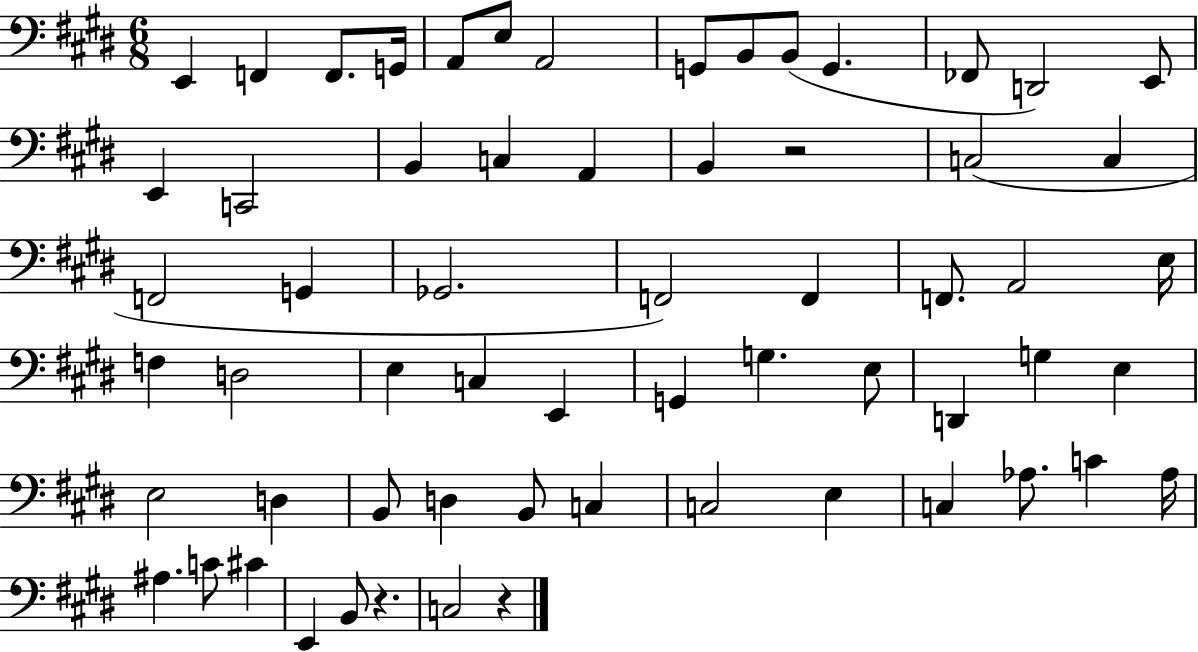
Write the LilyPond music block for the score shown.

{
  \clef bass
  \numericTimeSignature
  \time 6/8
  \key e \major
  e,4 f,4 f,8. g,16 | a,8 e8 a,2 | g,8 b,8 b,8( g,4. | fes,8 d,2) e,8 | \break e,4 c,2 | b,4 c4 a,4 | b,4 r2 | c2( c4 | \break f,2 g,4 | ges,2. | f,2) f,4 | f,8. a,2 e16 | \break f4 d2 | e4 c4 e,4 | g,4 g4. e8 | d,4 g4 e4 | \break e2 d4 | b,8 d4 b,8 c4 | c2 e4 | c4 aes8. c'4 aes16 | \break ais4. c'8 cis'4 | e,4 b,8 r4. | c2 r4 | \bar "|."
}